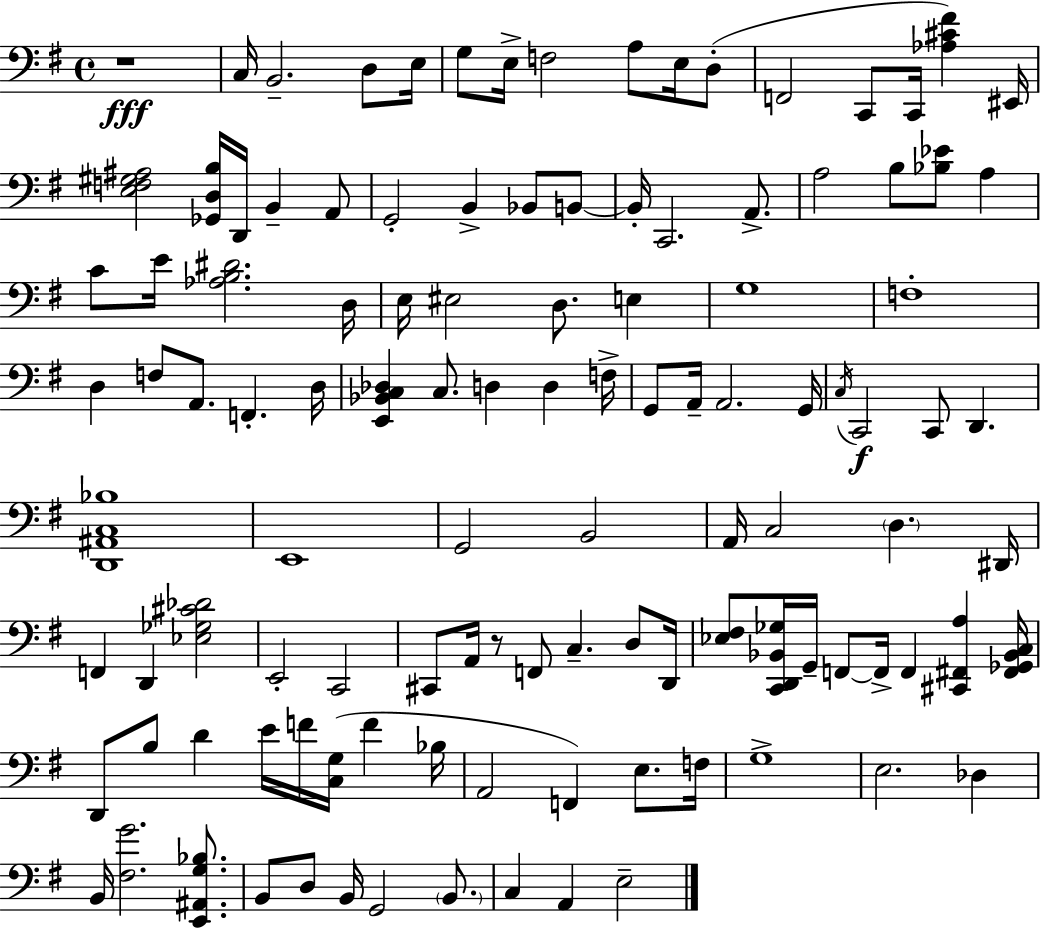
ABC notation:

X:1
T:
M:C
L:1/8
K:G clef=bass
!fff!z8 | C,/2 !tenuto!B,,6 D, E,/2 | G, !accent!E,/2 =F,4 A, E,/2 (.D, | =F,,4 C,, C,,/2 [_A,^C^F]2) ^E,,/2 |
[E,=F,^G,^A,]4 [_G,,D,B,]/2 D,,/2 !tenuto!B,,2 =A,, | .G,,4 !accent!B,,2 _B,, =B,,- | .B,,/2 C,,6 !accent!A,,3/2 | A,4 B, [_B,_E] A,2 |
C E/2 [_A,B,^D]6 =D,/2 | E,/2 ^E,4 D,3/2 =E,2 | G,8 | .=F,8 |
D,2 =F, A,,3/2 .=F,,3 D,/2 | [E,,_B,,C,_D,]2 C,3/2 =D,2 =D,2 !accent!=F,/2 | G,, !tenuto!A,,/2 A,,6 G,,/2 | {/C,/2} !f!C,,4 C,, D,,3 |
[D,,^A,,C,_B,]8 | E,,8 | G,,4 B,,4 | A,,/2 C,4 D,3 ^D,,/2 |
=F,,2 D,,2 [_E,_G,^C_D]4 | .E,,4 C,,4 | ^C,, A,,/2 z =F,, !tenuto!=C,3 D, D,,/2 | [_E,F,] [C,,D,,_B,,_G,]/2 !tenuto!=G,,/2 =F,,- !accent!=F,,/2 =F,,2 [^C,,^F,,A,]2 [^F,,_G,,_B,,=C,]/2 |
D,, B, D2 E/2 =F/2 ([C,G,]/2 =F2 _B,/2 | A,,4 =F,,2) E,3/2 =F,/2 | !accent!G,8 | E,6 _D,2 |
B,,/2 [F,G]6 [E,,^A,,G,_B,]3/2 | B,, D, B,,/2 G,,4 B,,3/2 | C,2 A,,2 !tenuto!E,4 |]